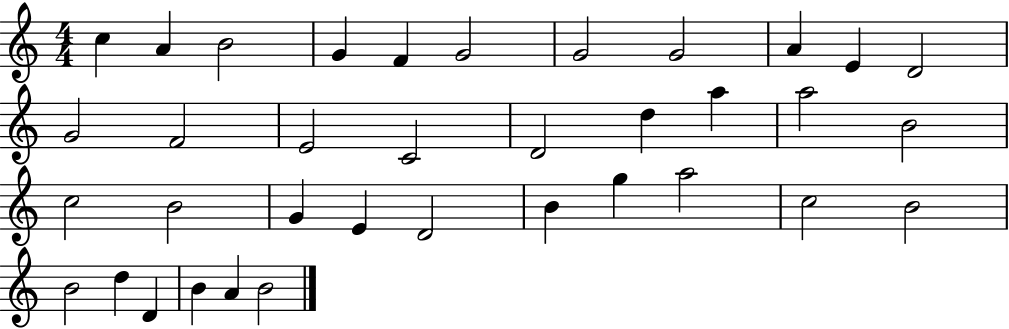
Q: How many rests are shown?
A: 0